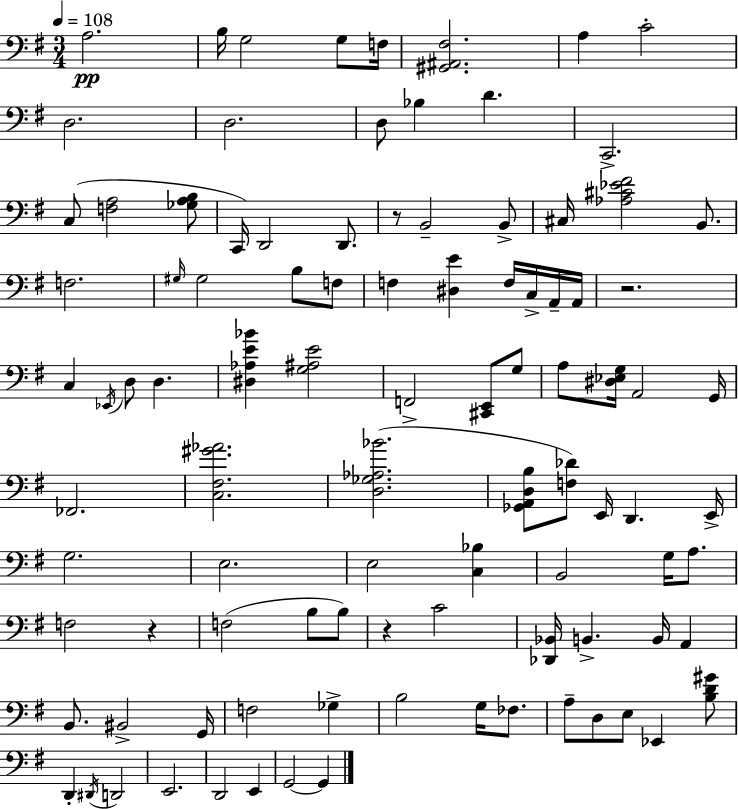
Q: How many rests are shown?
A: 4